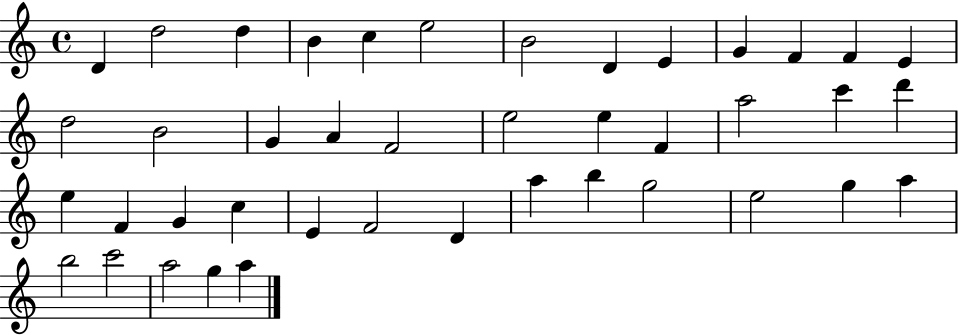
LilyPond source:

{
  \clef treble
  \time 4/4
  \defaultTimeSignature
  \key c \major
  d'4 d''2 d''4 | b'4 c''4 e''2 | b'2 d'4 e'4 | g'4 f'4 f'4 e'4 | \break d''2 b'2 | g'4 a'4 f'2 | e''2 e''4 f'4 | a''2 c'''4 d'''4 | \break e''4 f'4 g'4 c''4 | e'4 f'2 d'4 | a''4 b''4 g''2 | e''2 g''4 a''4 | \break b''2 c'''2 | a''2 g''4 a''4 | \bar "|."
}